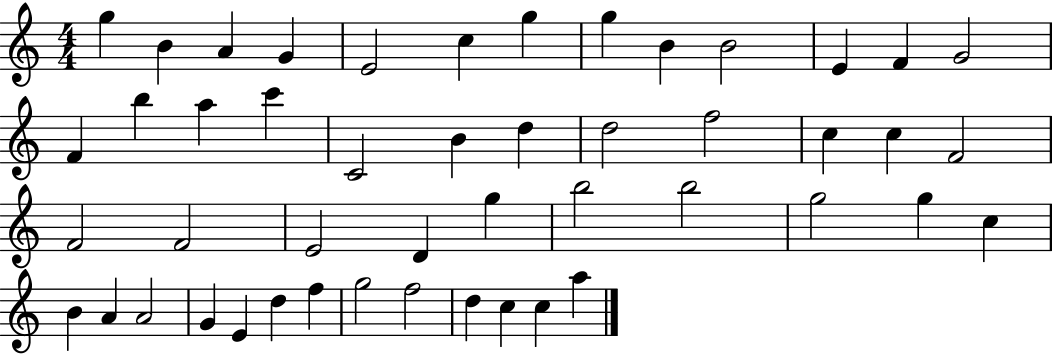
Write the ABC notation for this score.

X:1
T:
M:4/4
L:1/8
K:C
g2 B2 A2 G2 | E4 c2 g2 | g2 B2 B4 | E2 F2 G4 |
F2 b2 a2 c'2 | C4 B2 d2 | d4 f4 | c2 c2 F4 |
F4 F4 | E4 D2 g2 | b4 b4 | g4 g2 c2 |
B2 A2 A4 | G2 E2 d2 f2 | g4 f4 | d2 c2 c2 a2 |]